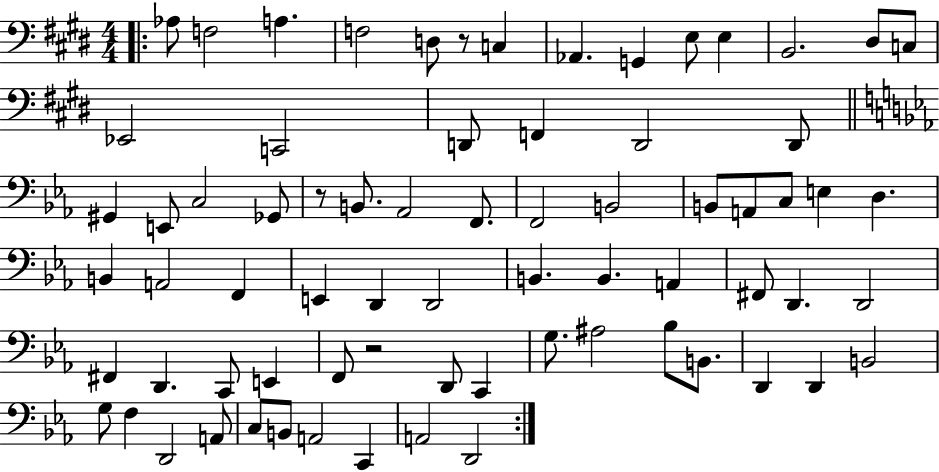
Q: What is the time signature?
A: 4/4